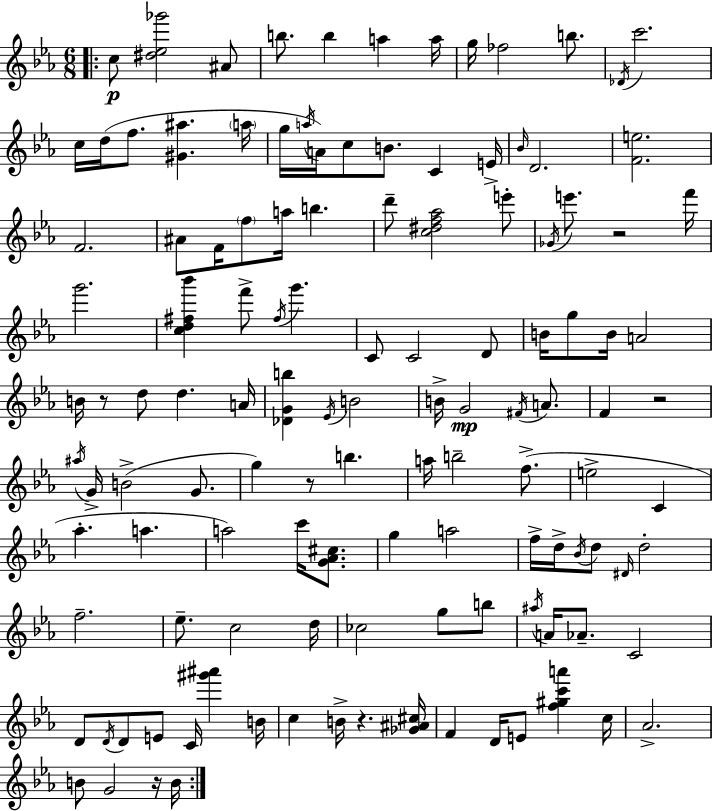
{
  \clef treble
  \numericTimeSignature
  \time 6/8
  \key ees \major
  \repeat volta 2 { \bar ".|:" c''8\p <dis'' ees'' ges'''>2 ais'8 | b''8. b''4 a''4 a''16 | g''16 fes''2 b''8. | \acciaccatura { des'16 } c'''2. | \break c''16 d''16( f''8. <gis' ais''>4. \parenthesize a''16 | g''16 \acciaccatura { a''16 }) a'16 c''8 b'8. c'4 e'16-> | \grace { bes'16 } d'2. | <f' e''>2. | \break f'2. | ais'8 f'16 \parenthesize f''8 a''16 b''4. | d'''8-- <c'' dis'' f'' aes''>2 e'''8-. | \acciaccatura { ges'16 } e'''8. r2 f'''16 | \break g'''2. | <c'' d'' fis'' bes'''>4 f'''8-> \acciaccatura { fis''16 } g'''4. | c'8 c'2 d'8 | b'16 g''8 b'16 a'2 | \break b'16 r8 d''8 d''4. a'16 | <des' g' b''>4 \acciaccatura { ees'16 } b'2 | b'16-> g'2\mp \acciaccatura { fis'16 } a'8. | f'4 r2 | \break \acciaccatura { ais''16 } g'16-> b'2->( g'8. | g''4) r8 b''4. | a''16 b''2-- f''8.->( | e''2-> c'4 | \break aes''4.-. a''4. | a''2) c'''16 <g' aes' cis''>8. | g''4 a''2 | f''16-> d''16-> \acciaccatura { bes'16 } d''8 \grace { dis'16 } d''2-. | \break f''2.-- | ees''8.-- c''2 d''16 | ces''2 g''8 b''8 | \acciaccatura { ais''16 } a'16 aes'8.-- c'2 | \break d'8 \acciaccatura { d'16 } d'8 e'8 c'16 <gis''' ais'''>4 b'16 | c''4 b'16-> r4. <ges' ais' cis''>16 | f'4 d'16 e'8 <f'' gis'' c''' a'''>4 c''16 | aes'2.-> | \break b'8 g'2 r16 b'16 | }
}